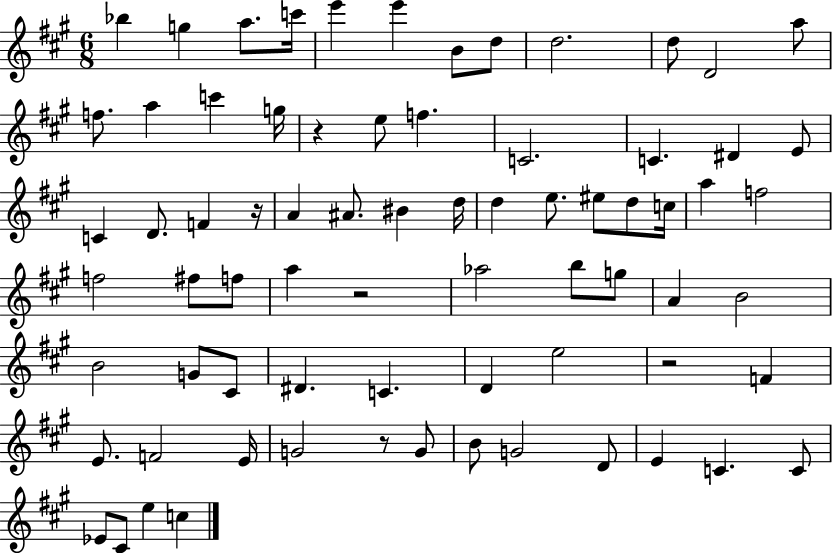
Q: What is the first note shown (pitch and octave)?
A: Bb5